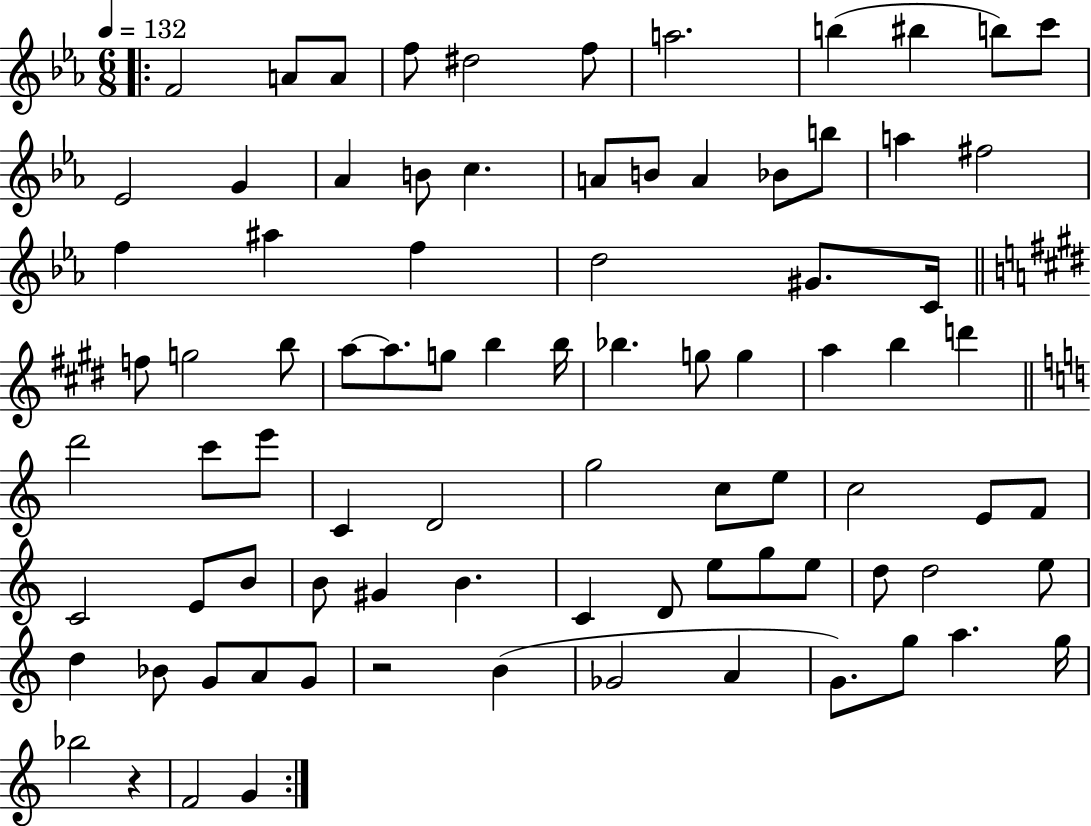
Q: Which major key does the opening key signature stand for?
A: Eb major